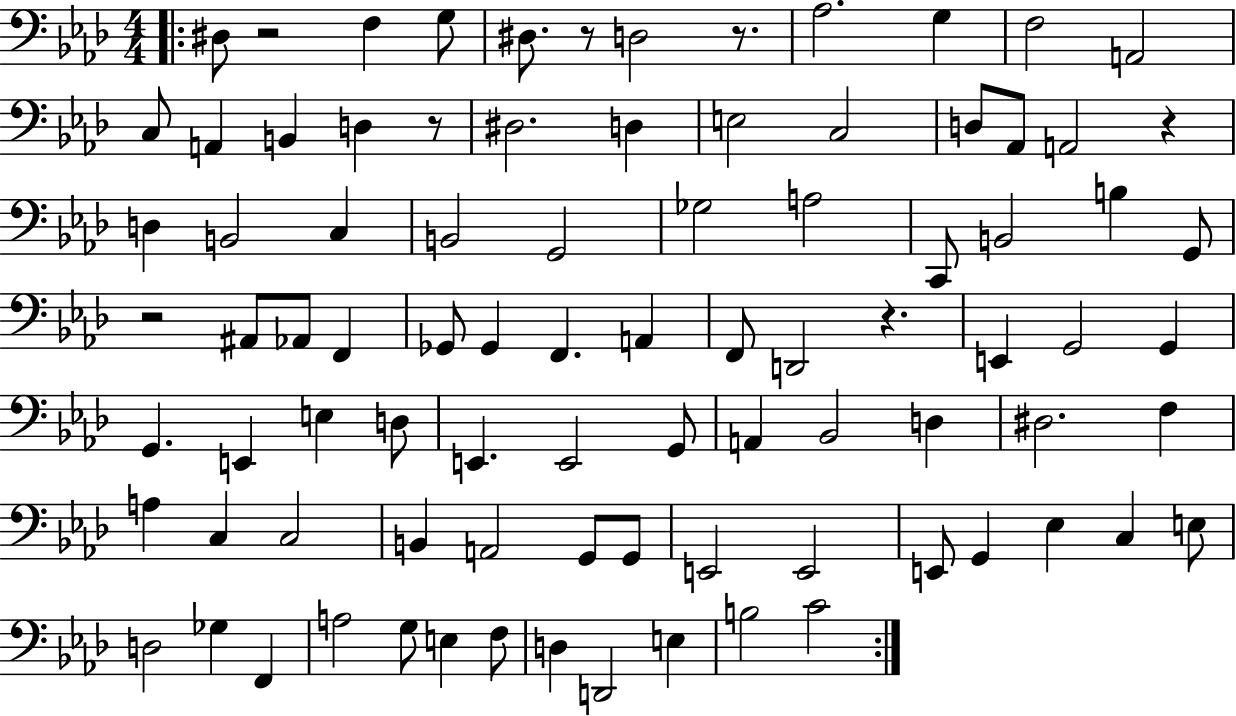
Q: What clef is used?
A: bass